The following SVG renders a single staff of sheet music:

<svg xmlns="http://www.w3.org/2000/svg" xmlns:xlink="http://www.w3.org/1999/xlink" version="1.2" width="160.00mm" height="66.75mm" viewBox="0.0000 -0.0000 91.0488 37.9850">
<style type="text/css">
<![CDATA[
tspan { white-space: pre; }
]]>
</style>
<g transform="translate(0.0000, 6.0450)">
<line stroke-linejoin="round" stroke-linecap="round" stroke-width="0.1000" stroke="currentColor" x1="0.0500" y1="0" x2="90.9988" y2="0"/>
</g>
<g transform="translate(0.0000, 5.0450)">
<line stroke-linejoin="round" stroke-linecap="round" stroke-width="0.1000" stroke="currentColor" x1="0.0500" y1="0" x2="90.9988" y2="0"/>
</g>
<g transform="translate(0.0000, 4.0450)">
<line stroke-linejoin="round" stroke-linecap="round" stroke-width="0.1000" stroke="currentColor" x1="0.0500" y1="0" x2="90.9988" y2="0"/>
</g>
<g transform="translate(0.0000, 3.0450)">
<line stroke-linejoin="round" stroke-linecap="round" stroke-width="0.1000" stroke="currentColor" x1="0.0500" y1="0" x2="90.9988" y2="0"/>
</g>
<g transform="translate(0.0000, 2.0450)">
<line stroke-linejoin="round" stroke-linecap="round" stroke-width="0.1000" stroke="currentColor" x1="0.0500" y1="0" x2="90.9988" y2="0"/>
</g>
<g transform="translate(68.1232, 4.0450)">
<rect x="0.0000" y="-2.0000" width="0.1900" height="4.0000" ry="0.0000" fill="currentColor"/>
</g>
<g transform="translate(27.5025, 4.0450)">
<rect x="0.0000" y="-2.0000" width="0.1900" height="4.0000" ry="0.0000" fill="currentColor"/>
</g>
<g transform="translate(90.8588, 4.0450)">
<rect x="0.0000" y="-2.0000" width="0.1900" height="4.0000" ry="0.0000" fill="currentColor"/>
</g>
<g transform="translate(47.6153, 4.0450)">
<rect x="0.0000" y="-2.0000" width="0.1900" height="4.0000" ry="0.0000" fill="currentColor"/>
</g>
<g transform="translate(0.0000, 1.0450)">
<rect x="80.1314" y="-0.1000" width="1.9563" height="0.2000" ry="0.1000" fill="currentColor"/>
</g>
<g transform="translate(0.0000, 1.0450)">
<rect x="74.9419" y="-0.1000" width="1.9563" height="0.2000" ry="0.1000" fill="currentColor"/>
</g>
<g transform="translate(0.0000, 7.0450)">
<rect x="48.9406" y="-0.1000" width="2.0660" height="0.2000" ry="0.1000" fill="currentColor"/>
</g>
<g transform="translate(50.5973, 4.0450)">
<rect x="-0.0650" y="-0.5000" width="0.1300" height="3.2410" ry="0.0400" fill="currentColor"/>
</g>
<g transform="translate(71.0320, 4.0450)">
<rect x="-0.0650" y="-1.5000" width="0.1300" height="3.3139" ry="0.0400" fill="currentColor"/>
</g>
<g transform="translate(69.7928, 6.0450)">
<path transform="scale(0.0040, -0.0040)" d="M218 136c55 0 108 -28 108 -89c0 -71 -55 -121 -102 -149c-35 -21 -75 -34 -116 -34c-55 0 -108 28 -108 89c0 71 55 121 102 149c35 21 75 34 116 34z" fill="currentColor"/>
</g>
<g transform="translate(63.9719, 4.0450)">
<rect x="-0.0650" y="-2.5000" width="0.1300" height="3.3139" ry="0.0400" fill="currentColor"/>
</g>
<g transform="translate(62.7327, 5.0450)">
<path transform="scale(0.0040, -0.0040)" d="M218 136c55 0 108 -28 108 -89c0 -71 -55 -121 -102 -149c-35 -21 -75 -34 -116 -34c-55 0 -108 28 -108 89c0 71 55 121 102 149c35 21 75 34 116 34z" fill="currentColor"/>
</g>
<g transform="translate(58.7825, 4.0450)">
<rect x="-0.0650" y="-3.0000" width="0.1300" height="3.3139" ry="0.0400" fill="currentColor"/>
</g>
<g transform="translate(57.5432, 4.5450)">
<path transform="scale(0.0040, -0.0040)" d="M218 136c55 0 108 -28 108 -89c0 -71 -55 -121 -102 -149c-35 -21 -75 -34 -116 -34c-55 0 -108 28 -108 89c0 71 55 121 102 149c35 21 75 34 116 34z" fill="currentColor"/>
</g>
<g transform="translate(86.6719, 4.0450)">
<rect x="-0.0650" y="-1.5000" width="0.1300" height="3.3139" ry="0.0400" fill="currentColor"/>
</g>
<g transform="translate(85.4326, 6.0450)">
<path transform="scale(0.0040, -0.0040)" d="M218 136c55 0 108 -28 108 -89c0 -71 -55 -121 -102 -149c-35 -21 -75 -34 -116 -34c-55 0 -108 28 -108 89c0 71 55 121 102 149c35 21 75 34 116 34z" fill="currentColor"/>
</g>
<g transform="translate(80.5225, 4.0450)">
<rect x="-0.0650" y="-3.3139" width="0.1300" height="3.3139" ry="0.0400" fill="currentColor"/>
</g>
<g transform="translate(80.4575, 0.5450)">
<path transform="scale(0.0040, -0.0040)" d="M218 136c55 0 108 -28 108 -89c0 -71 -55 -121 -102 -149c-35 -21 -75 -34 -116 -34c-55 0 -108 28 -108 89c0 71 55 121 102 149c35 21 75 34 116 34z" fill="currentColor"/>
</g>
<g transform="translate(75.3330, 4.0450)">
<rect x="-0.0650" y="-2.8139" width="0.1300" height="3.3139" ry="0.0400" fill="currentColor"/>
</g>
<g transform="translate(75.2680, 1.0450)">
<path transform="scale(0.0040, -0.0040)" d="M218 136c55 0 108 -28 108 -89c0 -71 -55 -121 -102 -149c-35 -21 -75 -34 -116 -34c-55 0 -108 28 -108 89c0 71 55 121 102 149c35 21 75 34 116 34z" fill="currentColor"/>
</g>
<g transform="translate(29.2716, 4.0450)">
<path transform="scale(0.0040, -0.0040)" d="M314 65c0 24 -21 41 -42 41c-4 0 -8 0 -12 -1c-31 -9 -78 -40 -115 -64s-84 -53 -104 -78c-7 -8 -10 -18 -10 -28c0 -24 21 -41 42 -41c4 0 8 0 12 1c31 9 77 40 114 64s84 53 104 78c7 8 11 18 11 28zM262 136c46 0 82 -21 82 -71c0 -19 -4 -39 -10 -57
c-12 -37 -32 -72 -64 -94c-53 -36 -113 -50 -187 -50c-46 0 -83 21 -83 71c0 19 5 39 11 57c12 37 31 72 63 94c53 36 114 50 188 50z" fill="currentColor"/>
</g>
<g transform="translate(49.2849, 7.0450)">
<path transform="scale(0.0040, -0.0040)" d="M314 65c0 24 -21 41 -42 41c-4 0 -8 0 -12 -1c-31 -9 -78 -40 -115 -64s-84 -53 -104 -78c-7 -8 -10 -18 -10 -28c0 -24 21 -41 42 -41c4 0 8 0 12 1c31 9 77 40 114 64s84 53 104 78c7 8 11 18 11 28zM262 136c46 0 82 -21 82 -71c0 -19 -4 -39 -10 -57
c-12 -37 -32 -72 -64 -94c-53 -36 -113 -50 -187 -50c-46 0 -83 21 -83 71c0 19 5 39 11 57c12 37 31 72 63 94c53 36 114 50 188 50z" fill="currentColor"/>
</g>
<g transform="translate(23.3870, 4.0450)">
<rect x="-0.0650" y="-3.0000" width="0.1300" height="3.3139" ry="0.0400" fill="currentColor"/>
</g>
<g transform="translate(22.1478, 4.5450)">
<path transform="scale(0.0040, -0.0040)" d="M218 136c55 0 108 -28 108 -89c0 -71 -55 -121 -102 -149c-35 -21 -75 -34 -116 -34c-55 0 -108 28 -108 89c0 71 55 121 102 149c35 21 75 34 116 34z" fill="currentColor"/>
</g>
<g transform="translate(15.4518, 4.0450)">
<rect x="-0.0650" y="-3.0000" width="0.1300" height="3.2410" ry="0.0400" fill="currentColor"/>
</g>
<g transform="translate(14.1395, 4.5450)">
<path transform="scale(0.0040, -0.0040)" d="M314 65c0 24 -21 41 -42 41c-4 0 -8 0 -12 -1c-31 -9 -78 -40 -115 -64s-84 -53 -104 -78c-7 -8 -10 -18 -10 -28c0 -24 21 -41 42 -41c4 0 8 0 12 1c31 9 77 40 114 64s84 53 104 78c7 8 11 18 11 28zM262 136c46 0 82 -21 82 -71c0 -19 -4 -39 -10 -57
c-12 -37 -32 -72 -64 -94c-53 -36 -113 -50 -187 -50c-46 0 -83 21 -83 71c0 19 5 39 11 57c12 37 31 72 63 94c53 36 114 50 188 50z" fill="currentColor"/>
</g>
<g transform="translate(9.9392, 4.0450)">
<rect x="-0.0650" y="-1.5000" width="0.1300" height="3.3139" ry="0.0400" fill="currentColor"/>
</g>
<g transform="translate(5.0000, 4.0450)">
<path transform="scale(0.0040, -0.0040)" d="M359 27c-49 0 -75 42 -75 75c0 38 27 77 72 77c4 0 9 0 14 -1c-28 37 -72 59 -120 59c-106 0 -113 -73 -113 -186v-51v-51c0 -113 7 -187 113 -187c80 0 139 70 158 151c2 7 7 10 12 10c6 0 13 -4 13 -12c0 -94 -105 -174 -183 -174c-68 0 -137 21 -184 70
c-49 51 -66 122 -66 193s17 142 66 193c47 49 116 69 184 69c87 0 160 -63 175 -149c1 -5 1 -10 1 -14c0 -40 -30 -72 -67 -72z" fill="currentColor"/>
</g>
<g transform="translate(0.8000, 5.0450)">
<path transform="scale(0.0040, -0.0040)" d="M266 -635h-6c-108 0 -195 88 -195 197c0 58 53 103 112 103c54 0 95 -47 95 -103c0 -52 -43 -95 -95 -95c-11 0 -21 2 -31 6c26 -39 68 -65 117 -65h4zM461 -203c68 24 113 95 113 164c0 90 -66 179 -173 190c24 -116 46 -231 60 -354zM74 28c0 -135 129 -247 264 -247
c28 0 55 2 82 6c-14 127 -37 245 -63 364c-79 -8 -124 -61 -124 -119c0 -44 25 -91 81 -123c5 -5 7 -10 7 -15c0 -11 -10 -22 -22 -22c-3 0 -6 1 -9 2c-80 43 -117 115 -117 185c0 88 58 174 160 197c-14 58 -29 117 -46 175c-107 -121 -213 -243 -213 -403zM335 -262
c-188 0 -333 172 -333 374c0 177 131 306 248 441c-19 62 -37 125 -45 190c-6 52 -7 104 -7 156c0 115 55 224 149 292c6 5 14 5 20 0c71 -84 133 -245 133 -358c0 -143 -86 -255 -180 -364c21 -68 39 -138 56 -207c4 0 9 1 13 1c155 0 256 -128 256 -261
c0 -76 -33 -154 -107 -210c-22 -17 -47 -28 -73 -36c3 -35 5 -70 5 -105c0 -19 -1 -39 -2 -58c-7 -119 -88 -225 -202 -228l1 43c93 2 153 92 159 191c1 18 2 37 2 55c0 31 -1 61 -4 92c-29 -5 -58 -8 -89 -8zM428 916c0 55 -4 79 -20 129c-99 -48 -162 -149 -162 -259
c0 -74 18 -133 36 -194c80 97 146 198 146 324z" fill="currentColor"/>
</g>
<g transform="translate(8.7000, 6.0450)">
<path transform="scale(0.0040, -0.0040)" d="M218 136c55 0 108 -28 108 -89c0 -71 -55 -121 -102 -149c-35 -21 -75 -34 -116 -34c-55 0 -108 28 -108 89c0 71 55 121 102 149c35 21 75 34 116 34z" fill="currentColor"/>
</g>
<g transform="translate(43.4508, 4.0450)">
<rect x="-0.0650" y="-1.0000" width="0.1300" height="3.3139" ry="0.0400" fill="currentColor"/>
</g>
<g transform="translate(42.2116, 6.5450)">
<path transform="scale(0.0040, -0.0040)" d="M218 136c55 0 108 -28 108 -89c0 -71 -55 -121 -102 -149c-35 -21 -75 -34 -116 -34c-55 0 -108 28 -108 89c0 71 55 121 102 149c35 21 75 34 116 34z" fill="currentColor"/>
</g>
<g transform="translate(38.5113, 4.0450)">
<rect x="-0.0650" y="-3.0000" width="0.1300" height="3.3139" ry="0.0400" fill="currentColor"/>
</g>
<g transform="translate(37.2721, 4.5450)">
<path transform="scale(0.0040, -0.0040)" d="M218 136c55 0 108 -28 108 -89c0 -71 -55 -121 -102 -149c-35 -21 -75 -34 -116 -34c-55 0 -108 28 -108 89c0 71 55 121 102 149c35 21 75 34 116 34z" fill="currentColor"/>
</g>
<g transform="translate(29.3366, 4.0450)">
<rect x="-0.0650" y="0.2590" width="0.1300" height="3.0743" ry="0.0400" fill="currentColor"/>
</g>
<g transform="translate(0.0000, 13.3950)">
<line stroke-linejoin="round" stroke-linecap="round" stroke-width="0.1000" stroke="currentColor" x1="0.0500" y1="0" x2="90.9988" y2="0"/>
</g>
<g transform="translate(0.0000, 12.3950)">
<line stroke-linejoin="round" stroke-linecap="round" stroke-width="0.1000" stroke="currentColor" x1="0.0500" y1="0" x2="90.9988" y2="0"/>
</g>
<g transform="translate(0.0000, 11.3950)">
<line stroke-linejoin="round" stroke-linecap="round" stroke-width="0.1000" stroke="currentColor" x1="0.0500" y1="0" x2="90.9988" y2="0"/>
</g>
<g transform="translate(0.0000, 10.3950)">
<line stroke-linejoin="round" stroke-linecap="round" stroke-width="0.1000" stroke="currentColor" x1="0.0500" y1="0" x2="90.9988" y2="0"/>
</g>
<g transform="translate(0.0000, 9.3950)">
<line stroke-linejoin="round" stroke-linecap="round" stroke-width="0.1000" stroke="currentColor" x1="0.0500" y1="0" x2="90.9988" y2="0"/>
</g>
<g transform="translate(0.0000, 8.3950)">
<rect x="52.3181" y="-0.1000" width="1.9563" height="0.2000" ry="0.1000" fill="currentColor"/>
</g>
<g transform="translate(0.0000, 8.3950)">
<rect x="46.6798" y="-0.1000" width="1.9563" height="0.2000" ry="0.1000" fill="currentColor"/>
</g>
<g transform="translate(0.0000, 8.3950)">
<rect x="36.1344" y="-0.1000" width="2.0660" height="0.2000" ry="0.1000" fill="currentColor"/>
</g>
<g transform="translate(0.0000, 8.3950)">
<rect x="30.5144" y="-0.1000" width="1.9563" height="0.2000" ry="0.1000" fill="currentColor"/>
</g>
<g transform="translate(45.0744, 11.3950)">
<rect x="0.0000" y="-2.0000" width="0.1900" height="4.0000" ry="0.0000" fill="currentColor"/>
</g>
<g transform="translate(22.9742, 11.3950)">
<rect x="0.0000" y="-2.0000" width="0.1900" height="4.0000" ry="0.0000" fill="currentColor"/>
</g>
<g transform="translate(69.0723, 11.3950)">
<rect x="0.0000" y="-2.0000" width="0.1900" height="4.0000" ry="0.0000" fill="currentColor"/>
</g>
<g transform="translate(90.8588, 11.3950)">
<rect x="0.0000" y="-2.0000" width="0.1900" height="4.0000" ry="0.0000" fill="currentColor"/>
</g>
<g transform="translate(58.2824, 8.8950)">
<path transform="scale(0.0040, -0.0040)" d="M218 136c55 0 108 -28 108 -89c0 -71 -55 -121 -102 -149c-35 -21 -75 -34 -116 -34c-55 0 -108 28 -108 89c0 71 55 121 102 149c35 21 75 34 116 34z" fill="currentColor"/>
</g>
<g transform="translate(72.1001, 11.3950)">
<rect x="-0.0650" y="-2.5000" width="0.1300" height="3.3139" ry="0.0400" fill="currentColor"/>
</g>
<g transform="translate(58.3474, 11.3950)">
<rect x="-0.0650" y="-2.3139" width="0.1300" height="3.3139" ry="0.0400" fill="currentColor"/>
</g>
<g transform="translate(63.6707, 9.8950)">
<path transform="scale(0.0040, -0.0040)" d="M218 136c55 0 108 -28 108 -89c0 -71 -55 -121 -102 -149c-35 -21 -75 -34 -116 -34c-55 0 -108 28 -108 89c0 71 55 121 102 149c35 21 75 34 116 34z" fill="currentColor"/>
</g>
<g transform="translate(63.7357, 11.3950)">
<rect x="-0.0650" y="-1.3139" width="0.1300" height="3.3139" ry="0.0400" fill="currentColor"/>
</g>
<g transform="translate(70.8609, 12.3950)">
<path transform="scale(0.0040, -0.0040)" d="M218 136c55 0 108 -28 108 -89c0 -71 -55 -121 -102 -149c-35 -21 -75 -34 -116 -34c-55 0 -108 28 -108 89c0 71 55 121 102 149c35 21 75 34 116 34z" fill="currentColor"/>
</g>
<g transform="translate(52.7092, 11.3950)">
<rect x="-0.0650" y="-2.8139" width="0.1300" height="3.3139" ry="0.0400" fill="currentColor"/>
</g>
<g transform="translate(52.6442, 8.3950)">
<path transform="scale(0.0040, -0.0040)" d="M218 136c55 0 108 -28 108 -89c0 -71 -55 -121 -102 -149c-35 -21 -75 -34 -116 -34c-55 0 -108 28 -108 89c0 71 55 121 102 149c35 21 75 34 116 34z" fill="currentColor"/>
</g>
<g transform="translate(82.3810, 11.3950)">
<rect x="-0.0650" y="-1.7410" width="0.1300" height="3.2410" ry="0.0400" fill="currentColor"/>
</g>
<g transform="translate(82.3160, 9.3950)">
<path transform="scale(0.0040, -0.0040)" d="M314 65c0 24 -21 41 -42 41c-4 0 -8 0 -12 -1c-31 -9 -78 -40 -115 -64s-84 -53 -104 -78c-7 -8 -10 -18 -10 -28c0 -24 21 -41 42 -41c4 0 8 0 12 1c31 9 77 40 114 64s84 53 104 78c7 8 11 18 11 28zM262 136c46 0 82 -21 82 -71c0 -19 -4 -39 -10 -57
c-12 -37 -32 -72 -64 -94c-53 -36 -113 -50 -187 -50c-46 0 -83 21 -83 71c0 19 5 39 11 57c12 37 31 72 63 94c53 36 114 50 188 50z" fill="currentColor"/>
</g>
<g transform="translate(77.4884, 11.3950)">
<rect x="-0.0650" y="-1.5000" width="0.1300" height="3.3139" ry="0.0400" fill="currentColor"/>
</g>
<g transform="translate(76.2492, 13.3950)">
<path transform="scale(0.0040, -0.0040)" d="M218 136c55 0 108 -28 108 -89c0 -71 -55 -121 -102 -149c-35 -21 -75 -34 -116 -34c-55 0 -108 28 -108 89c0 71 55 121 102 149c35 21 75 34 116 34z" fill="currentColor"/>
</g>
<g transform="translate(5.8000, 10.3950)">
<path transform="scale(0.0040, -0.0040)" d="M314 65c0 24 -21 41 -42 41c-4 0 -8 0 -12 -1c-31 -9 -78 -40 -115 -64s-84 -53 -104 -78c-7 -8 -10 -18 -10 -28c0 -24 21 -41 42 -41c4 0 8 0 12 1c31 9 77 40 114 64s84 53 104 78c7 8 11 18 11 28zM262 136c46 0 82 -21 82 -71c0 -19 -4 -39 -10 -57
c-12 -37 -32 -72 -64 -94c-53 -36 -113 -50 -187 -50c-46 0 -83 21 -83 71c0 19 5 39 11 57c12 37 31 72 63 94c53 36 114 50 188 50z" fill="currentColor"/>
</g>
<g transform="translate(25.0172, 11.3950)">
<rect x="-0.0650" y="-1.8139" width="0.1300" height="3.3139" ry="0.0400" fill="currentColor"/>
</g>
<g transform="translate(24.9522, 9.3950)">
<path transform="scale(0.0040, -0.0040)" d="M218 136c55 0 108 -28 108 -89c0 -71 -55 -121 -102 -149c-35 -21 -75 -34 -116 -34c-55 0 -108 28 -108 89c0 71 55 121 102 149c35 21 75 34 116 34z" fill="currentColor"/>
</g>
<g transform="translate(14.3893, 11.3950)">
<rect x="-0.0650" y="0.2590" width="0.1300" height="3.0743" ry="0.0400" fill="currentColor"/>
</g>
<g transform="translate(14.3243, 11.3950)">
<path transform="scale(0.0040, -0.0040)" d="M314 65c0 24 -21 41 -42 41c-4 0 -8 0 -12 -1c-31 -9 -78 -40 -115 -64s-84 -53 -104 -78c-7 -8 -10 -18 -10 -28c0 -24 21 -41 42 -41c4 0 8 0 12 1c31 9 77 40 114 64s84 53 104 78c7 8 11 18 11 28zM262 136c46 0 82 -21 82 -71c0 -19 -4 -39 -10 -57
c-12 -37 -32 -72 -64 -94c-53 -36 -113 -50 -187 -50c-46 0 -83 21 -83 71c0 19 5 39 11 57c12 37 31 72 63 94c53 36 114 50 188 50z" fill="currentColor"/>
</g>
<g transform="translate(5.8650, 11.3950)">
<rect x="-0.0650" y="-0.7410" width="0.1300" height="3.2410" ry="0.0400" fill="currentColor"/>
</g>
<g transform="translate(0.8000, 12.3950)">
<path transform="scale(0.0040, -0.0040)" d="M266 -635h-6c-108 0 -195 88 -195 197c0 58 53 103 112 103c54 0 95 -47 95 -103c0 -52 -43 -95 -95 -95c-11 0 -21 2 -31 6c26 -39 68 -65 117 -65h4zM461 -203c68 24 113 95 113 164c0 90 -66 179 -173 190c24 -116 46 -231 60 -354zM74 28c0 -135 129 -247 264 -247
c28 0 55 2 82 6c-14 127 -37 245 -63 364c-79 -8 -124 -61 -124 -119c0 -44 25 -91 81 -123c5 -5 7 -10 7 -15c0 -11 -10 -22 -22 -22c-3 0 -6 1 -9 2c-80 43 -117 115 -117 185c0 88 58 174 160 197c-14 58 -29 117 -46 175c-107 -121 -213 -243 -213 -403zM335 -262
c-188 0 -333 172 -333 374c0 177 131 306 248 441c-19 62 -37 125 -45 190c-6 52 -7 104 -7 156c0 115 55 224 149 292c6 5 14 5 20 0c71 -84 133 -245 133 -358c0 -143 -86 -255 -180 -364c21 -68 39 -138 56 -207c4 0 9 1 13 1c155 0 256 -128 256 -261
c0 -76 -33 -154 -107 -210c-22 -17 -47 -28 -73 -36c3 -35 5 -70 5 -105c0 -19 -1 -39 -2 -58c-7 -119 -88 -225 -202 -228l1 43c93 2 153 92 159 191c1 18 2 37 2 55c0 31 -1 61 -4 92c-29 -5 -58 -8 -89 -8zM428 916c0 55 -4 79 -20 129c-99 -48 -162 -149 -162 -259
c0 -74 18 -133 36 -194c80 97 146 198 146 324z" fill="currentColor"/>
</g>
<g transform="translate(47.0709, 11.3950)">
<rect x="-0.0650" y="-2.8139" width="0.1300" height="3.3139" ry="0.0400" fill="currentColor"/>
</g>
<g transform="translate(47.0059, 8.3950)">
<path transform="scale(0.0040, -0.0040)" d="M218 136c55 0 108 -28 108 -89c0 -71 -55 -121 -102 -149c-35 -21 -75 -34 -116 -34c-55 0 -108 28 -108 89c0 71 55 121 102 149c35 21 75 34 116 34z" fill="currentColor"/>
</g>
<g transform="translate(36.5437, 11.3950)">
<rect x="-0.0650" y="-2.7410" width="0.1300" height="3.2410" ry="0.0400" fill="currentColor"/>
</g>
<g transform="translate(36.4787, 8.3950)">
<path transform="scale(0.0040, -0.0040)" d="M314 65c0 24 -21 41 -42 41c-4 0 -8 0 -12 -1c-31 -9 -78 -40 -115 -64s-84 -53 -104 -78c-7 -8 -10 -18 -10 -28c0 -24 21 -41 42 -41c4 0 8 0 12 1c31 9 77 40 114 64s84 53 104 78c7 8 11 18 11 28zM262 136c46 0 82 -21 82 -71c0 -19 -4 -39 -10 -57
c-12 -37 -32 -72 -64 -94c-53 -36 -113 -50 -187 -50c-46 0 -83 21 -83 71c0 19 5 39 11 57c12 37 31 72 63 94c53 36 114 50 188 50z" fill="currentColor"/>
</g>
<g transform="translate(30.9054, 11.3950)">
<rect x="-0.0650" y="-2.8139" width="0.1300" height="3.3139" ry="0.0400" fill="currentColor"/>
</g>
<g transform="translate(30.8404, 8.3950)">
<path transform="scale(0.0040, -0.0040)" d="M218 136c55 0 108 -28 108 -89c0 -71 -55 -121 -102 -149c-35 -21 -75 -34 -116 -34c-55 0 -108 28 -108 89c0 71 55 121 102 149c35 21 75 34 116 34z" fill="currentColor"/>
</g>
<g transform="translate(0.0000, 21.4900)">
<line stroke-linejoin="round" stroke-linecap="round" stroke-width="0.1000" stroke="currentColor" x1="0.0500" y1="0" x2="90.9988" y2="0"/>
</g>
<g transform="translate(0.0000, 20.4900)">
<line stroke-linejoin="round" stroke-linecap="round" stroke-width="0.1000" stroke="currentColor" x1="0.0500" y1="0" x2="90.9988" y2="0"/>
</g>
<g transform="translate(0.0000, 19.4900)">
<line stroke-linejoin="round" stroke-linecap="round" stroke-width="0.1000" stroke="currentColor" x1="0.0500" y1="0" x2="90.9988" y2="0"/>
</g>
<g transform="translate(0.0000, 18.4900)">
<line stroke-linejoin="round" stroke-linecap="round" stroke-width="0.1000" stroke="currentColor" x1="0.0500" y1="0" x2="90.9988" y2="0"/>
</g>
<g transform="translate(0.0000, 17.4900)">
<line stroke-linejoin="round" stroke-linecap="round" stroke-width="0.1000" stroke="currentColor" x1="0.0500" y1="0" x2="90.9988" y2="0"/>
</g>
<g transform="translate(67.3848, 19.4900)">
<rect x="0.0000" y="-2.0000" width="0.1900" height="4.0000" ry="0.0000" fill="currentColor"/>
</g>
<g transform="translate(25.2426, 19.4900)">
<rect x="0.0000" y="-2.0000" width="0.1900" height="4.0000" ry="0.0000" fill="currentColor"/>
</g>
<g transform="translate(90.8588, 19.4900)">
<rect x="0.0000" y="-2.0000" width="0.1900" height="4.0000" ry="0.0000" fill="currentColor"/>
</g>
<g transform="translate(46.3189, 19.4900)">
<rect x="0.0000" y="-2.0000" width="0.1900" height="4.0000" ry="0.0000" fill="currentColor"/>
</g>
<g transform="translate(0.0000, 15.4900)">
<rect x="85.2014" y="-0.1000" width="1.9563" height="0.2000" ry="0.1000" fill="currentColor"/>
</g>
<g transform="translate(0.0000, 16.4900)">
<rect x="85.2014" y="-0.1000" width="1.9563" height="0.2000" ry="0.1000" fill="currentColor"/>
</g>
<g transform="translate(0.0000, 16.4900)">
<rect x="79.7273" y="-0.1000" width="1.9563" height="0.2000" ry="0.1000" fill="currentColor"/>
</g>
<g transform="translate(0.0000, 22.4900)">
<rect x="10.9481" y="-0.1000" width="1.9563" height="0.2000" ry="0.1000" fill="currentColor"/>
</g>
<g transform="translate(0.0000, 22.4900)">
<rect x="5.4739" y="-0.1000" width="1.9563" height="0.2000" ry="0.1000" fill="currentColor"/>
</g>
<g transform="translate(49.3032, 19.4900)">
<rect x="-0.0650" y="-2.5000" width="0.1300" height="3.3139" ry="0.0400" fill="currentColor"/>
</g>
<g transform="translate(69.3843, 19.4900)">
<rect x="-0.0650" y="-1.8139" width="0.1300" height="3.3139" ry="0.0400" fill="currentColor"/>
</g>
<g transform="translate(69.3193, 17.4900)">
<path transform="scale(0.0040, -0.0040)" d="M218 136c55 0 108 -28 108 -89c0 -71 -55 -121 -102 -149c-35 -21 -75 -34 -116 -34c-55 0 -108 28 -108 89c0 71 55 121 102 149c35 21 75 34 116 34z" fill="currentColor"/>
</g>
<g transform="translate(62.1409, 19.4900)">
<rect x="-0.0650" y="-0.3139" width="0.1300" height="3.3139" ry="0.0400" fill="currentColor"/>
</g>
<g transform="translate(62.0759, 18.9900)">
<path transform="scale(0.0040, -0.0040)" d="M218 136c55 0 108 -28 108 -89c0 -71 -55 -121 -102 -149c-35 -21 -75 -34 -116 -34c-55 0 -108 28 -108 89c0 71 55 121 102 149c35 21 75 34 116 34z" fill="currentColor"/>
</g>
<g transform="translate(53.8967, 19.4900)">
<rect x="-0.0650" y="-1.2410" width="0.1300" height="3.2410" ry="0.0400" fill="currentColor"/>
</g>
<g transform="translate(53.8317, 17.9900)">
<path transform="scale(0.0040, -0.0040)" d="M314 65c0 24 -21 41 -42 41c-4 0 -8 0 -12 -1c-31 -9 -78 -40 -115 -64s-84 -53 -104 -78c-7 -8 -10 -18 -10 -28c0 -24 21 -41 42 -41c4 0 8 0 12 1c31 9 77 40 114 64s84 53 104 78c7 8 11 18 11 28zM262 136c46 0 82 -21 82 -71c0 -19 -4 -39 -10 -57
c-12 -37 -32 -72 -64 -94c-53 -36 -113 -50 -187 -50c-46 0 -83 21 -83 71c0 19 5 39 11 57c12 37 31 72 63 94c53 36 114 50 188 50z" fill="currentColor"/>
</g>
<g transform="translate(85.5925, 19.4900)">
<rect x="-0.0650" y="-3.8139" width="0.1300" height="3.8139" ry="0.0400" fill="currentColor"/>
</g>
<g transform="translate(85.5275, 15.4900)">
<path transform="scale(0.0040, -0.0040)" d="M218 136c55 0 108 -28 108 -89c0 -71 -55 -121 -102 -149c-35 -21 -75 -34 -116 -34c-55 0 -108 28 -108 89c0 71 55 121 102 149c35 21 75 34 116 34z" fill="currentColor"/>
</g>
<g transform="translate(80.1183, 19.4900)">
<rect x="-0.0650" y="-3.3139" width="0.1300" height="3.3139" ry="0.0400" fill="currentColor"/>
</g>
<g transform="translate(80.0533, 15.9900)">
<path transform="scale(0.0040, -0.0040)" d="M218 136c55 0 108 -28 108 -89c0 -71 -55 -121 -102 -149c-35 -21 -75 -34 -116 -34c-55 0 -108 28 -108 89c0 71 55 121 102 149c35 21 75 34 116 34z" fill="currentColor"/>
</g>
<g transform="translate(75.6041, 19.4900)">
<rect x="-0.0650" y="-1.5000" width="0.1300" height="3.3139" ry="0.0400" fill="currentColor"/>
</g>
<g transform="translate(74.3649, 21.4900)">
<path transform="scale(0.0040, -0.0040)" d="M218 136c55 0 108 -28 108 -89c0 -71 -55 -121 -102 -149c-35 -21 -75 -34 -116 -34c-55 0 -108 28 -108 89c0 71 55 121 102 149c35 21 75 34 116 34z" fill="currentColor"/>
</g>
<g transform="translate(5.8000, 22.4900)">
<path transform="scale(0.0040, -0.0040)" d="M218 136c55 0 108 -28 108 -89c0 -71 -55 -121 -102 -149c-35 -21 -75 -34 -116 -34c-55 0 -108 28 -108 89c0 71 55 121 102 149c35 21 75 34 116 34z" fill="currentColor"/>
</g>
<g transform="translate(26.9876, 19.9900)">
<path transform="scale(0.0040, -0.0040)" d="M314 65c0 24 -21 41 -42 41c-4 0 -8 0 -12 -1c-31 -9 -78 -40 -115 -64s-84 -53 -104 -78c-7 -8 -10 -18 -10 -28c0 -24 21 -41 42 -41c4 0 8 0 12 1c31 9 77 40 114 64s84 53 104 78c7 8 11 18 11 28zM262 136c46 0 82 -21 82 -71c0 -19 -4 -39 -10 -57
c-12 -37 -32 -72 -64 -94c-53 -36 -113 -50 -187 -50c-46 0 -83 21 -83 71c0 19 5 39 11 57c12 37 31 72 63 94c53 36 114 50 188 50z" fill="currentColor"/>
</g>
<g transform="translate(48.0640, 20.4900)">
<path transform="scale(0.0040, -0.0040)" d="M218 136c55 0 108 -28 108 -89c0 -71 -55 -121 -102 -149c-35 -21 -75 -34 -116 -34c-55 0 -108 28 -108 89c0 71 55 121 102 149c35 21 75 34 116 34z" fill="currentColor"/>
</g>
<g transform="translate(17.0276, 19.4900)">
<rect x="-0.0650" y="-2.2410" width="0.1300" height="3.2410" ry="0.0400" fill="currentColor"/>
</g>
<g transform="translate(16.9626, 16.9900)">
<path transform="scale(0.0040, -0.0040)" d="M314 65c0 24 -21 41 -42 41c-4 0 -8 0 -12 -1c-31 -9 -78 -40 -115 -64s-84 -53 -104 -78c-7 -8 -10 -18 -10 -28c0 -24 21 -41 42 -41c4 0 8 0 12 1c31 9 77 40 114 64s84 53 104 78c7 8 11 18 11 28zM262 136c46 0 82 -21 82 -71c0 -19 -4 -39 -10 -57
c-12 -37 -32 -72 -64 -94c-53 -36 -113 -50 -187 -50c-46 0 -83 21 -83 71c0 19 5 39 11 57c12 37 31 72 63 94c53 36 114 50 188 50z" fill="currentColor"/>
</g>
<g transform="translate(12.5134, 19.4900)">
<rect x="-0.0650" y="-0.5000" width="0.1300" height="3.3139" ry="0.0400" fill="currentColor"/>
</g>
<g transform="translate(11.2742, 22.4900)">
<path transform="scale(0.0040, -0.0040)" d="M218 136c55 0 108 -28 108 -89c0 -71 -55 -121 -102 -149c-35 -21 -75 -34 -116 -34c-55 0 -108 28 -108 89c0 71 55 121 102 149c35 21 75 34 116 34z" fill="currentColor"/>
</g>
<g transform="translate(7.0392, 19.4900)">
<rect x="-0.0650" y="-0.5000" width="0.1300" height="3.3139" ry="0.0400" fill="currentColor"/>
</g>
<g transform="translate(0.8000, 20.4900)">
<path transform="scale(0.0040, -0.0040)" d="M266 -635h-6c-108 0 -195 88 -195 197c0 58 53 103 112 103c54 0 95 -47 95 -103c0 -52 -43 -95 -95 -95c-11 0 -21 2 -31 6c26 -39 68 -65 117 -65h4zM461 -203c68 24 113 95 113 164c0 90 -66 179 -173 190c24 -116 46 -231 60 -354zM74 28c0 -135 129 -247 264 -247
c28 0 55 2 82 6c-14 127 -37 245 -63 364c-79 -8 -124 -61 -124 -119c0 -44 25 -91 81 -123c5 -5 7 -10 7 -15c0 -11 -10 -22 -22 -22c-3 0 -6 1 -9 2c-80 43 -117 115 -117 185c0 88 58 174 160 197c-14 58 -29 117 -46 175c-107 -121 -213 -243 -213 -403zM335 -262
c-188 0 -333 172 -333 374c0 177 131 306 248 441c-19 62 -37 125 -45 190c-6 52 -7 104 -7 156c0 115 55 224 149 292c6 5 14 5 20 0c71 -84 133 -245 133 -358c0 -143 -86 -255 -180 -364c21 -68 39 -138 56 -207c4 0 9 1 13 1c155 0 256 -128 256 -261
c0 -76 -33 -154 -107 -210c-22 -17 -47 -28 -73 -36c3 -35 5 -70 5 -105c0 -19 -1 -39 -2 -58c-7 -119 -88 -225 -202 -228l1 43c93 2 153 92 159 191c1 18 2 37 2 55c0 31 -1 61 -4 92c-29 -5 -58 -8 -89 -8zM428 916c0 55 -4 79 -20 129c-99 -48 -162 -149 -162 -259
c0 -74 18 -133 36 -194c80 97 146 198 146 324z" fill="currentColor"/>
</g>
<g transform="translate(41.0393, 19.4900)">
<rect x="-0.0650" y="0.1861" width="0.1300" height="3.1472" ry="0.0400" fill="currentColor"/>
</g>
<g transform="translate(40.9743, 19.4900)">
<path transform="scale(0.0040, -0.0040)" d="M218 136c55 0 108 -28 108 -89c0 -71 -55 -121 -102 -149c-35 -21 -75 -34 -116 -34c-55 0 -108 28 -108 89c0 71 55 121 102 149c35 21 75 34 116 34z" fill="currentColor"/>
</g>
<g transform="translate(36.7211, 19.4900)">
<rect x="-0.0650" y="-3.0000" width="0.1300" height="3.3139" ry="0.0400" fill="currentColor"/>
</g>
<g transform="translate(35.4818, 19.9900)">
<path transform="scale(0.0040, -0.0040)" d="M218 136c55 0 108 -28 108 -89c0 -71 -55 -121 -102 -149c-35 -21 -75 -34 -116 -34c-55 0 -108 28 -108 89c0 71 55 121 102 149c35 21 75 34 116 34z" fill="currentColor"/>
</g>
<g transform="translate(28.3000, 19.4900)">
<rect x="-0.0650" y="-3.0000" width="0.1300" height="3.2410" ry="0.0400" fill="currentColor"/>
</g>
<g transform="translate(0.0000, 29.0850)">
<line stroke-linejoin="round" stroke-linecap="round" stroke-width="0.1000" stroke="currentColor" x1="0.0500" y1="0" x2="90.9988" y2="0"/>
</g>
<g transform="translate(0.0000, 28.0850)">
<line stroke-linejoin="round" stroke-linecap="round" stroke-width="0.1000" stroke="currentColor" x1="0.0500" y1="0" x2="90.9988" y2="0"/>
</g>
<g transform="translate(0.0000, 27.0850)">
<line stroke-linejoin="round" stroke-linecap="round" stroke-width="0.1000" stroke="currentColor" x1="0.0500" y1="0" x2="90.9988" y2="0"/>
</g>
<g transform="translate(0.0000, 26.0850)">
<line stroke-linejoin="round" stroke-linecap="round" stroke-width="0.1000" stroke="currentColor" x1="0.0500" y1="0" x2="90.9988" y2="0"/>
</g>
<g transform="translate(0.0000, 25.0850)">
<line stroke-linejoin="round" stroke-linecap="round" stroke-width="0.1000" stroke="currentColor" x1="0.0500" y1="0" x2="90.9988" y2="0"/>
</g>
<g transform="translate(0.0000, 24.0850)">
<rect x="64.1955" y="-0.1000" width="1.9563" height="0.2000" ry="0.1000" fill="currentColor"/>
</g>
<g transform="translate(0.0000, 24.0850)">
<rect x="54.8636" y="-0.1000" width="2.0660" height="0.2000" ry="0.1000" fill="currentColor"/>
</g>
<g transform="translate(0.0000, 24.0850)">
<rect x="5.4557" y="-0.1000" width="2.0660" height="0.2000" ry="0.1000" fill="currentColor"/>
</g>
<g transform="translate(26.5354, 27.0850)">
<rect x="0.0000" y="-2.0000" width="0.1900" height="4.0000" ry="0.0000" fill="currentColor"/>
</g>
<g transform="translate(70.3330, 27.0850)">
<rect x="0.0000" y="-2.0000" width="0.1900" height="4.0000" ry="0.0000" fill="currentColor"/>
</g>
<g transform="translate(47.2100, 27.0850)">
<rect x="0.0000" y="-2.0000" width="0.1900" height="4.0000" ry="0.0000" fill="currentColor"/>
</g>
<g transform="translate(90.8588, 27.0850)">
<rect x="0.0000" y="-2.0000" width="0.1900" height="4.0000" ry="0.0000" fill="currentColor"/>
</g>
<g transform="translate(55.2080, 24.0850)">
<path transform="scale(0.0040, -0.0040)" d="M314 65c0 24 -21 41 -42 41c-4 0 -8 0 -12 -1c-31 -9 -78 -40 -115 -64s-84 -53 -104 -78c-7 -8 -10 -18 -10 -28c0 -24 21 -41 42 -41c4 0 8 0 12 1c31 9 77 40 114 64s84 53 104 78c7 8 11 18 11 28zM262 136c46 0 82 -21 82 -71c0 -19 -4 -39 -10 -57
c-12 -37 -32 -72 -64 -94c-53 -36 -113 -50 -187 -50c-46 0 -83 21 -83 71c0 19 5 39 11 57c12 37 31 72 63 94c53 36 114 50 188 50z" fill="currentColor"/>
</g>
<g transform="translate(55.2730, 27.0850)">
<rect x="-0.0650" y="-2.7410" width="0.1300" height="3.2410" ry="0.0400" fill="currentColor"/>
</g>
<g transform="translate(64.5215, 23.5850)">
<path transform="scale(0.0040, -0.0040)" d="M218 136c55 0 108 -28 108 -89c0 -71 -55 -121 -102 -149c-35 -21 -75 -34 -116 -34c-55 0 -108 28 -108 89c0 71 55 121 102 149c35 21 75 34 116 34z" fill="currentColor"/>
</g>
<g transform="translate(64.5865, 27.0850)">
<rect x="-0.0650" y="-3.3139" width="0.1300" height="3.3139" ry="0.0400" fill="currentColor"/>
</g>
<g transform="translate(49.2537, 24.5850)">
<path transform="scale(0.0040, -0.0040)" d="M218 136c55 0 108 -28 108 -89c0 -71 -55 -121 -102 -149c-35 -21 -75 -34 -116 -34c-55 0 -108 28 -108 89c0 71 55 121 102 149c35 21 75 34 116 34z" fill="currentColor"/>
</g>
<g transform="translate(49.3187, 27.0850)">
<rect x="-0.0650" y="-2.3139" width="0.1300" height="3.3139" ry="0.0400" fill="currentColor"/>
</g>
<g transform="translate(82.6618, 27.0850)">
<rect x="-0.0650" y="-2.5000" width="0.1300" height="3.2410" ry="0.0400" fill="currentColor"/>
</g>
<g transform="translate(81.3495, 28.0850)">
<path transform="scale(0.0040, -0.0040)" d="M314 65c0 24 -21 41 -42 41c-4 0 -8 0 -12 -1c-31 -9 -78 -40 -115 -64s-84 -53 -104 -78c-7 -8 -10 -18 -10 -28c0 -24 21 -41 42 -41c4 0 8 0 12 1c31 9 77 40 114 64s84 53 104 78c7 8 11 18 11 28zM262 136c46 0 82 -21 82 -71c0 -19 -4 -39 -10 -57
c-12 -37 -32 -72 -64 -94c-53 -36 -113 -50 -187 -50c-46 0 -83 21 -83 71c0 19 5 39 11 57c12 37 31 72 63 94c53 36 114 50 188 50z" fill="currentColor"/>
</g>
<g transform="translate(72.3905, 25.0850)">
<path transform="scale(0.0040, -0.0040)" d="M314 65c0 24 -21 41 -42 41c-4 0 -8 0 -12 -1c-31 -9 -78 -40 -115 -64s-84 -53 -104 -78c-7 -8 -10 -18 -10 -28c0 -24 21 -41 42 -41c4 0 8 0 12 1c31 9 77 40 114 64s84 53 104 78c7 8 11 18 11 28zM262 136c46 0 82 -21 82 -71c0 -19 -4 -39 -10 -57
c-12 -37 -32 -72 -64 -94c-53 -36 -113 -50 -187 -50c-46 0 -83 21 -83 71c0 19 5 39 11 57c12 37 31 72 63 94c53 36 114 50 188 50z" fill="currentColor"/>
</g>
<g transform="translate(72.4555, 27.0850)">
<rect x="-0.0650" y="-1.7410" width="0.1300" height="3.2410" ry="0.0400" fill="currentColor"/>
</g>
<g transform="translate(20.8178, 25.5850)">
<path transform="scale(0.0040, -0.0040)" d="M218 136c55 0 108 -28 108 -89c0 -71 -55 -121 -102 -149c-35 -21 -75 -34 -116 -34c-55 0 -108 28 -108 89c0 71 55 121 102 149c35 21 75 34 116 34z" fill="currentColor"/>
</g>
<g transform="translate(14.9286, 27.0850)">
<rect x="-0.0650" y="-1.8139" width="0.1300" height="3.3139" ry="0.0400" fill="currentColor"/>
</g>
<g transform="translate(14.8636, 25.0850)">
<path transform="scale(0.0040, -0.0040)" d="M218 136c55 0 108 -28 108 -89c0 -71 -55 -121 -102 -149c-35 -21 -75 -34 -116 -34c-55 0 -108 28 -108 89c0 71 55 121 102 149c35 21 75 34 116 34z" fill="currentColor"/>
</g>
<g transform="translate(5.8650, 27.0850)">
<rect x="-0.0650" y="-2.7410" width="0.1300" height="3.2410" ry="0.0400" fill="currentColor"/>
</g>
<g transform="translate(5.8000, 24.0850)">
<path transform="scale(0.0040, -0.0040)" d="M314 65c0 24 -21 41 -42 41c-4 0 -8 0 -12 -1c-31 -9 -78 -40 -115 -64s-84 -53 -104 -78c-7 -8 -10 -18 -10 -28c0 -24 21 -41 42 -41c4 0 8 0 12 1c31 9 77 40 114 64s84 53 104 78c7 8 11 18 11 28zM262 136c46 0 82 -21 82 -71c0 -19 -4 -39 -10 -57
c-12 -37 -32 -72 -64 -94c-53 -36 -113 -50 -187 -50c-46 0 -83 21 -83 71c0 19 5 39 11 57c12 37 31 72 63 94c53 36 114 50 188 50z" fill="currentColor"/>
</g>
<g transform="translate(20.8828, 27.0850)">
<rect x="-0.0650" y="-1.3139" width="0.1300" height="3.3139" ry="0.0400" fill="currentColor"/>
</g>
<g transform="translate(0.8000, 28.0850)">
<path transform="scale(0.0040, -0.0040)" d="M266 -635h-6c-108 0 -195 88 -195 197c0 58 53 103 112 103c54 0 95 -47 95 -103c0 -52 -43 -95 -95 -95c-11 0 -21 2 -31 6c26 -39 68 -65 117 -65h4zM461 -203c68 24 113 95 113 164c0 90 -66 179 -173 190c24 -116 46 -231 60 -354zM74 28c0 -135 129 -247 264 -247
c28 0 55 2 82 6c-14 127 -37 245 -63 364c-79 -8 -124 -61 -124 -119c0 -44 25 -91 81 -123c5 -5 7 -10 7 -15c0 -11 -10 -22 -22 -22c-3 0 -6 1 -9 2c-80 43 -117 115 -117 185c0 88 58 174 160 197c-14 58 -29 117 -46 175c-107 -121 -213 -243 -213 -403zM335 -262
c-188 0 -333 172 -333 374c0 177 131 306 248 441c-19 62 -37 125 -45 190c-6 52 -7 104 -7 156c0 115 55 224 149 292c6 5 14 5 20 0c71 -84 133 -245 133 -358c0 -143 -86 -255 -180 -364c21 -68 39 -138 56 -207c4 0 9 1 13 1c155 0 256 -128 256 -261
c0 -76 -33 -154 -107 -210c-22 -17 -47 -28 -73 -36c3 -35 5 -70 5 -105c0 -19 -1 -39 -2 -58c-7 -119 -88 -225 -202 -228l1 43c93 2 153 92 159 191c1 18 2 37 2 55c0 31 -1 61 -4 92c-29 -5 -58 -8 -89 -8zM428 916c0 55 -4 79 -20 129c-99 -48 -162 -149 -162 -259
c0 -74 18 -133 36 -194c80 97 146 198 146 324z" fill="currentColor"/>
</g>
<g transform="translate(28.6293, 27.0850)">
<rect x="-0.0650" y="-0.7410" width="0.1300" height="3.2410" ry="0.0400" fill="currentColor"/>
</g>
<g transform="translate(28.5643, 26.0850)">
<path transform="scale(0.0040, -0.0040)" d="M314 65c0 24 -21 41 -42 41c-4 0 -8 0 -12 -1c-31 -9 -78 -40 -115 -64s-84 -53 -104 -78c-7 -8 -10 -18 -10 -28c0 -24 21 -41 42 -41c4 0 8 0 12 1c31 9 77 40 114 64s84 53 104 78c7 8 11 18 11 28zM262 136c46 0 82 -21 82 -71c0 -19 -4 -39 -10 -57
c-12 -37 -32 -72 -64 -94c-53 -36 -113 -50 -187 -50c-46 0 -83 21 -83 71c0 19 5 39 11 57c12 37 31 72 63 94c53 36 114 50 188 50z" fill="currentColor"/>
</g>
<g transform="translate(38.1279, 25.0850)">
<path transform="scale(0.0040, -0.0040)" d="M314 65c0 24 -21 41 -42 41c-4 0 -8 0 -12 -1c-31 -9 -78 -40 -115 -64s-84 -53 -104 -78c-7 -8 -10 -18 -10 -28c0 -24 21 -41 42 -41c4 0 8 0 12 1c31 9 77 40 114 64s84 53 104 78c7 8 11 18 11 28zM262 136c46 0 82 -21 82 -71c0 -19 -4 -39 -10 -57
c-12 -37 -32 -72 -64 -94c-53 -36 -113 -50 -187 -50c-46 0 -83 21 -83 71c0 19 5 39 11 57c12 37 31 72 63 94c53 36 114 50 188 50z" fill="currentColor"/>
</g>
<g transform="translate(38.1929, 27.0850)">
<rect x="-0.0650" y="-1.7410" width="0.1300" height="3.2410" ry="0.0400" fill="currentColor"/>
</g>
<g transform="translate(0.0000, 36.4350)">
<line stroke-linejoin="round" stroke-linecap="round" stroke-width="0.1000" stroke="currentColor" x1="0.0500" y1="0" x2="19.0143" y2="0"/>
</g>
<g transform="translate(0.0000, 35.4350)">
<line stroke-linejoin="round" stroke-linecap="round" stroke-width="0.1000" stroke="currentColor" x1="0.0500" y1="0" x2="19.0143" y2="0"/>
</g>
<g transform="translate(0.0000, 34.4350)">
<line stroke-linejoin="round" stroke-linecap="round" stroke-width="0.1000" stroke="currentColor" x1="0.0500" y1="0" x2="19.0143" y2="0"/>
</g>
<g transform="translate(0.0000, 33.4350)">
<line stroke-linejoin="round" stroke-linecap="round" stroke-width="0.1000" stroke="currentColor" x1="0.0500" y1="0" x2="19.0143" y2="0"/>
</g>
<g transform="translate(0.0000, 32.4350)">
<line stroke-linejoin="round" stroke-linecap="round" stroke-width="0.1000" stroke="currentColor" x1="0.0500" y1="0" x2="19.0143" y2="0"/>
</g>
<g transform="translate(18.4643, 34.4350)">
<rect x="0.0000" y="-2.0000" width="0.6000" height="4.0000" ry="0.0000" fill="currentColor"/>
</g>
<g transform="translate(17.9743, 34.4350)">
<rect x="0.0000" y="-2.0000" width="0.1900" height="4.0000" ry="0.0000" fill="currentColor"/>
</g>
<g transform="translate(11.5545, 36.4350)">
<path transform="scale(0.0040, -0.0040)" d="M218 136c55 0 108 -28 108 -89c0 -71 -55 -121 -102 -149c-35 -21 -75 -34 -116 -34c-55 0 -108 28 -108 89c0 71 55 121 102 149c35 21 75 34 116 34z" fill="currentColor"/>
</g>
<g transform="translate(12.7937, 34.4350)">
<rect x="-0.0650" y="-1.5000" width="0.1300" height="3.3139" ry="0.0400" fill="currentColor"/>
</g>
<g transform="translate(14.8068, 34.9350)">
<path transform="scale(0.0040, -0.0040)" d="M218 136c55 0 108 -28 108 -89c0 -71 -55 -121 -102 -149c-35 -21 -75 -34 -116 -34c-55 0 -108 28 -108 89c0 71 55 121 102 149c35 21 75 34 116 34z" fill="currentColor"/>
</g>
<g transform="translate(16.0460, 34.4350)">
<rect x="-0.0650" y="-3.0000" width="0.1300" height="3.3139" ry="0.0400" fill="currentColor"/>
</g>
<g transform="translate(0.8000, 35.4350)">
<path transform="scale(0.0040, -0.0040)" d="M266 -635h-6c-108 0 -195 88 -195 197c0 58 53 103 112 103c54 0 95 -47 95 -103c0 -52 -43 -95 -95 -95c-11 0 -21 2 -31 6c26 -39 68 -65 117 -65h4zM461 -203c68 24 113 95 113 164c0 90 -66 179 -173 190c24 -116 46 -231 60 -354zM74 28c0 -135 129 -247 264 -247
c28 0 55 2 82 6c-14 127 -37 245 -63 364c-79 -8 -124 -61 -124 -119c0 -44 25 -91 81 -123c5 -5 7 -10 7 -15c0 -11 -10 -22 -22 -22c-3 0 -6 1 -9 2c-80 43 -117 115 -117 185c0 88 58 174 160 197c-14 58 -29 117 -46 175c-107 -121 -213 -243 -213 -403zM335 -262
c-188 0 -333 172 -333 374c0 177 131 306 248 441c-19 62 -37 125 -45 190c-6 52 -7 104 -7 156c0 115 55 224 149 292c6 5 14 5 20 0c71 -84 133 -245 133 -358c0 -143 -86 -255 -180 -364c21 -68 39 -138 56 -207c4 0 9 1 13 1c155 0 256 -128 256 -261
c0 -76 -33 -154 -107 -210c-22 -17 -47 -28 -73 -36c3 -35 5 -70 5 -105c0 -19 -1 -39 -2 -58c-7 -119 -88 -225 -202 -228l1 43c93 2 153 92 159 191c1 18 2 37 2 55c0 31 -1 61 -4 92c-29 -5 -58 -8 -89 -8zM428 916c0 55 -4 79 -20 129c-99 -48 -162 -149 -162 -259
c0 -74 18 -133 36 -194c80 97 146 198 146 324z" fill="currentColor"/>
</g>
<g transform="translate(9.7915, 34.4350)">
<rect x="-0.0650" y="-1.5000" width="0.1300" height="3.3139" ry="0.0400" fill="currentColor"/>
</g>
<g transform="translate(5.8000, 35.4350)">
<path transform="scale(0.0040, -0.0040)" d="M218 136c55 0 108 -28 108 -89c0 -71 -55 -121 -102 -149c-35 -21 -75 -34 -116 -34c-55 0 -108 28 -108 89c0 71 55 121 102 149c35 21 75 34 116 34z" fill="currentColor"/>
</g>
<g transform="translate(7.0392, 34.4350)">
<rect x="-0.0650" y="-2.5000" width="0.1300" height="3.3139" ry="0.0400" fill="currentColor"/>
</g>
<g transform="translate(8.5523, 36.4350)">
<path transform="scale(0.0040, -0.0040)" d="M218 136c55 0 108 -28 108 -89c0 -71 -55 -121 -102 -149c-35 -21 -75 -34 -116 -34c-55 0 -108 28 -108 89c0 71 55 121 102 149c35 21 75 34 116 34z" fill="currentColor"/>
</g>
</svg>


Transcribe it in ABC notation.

X:1
T:
M:C
L:1/8
K:C
E2 A4 A2 | B4 A2 D2 | C4 A2 G2 | E2 a2 b2 E2 |
d4 B4 | f2 a2 a4 | a2 a2 g2 e2 | G2 E2 f4 |
C2 C2 g4 | A4 A2 B2 | G2 e4 c2 | f2 E2 b2 c'2 |
a4 f2 e2 | d4 f4 | g2 a4 b2 | f4 G4 |
G2 E2 E2 A2 |]